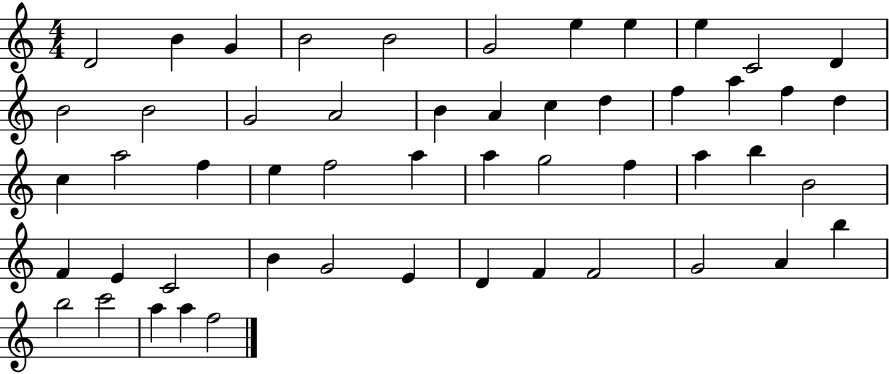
D4/h B4/q G4/q B4/h B4/h G4/h E5/q E5/q E5/q C4/h D4/q B4/h B4/h G4/h A4/h B4/q A4/q C5/q D5/q F5/q A5/q F5/q D5/q C5/q A5/h F5/q E5/q F5/h A5/q A5/q G5/h F5/q A5/q B5/q B4/h F4/q E4/q C4/h B4/q G4/h E4/q D4/q F4/q F4/h G4/h A4/q B5/q B5/h C6/h A5/q A5/q F5/h